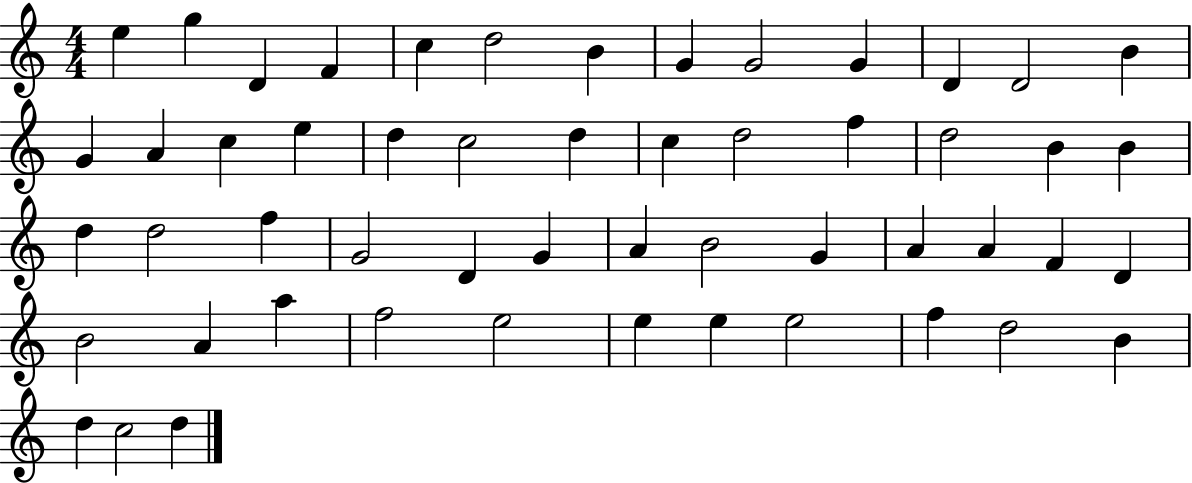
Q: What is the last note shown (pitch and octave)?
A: D5